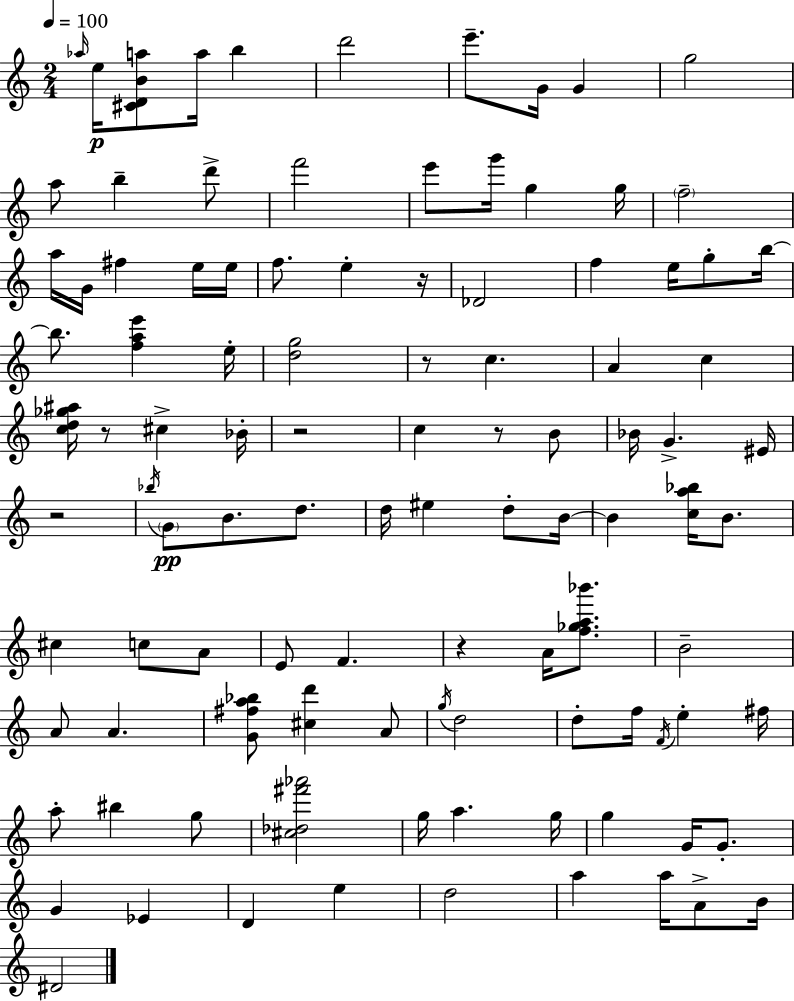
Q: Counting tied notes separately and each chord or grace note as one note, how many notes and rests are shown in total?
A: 104